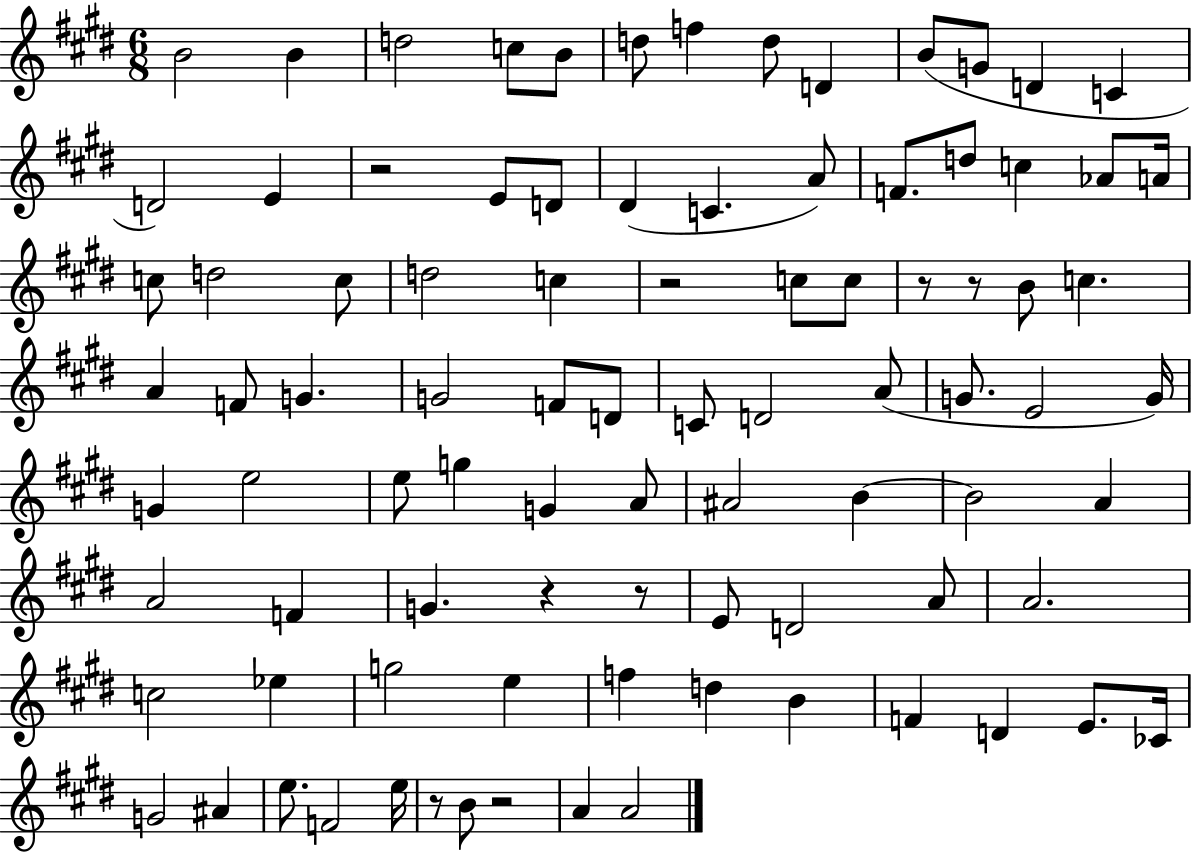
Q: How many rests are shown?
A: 8